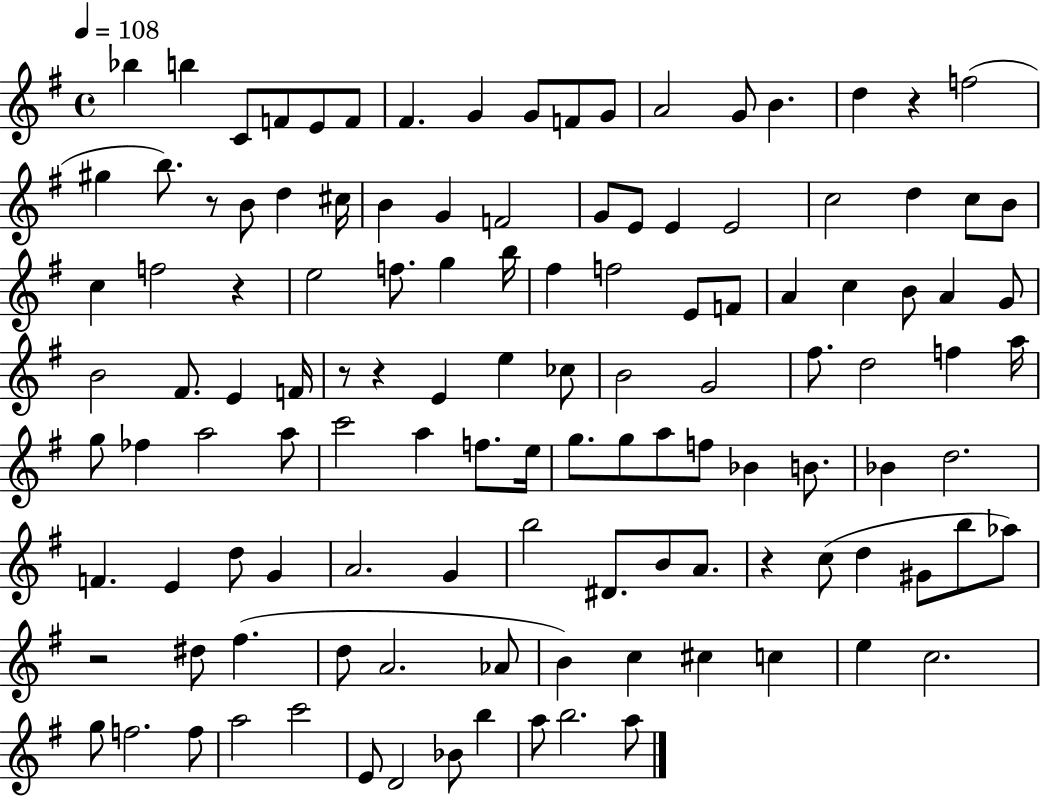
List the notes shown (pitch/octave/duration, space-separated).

Bb5/q B5/q C4/e F4/e E4/e F4/e F#4/q. G4/q G4/e F4/e G4/e A4/h G4/e B4/q. D5/q R/q F5/h G#5/q B5/e. R/e B4/e D5/q C#5/s B4/q G4/q F4/h G4/e E4/e E4/q E4/h C5/h D5/q C5/e B4/e C5/q F5/h R/q E5/h F5/e. G5/q B5/s F#5/q F5/h E4/e F4/e A4/q C5/q B4/e A4/q G4/e B4/h F#4/e. E4/q F4/s R/e R/q E4/q E5/q Cb5/e B4/h G4/h F#5/e. D5/h F5/q A5/s G5/e Fb5/q A5/h A5/e C6/h A5/q F5/e. E5/s G5/e. G5/e A5/e F5/e Bb4/q B4/e. Bb4/q D5/h. F4/q. E4/q D5/e G4/q A4/h. G4/q B5/h D#4/e. B4/e A4/e. R/q C5/e D5/q G#4/e B5/e Ab5/e R/h D#5/e F#5/q. D5/e A4/h. Ab4/e B4/q C5/q C#5/q C5/q E5/q C5/h. G5/e F5/h. F5/e A5/h C6/h E4/e D4/h Bb4/e B5/q A5/e B5/h. A5/e